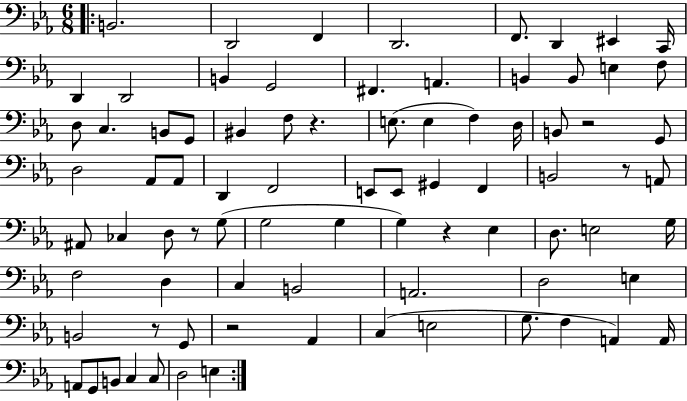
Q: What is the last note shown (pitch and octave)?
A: E3